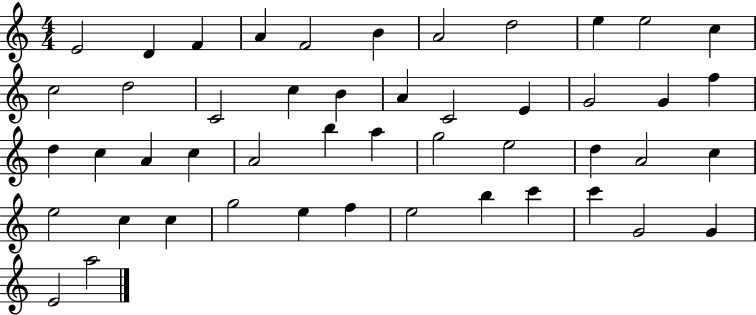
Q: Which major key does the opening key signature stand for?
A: C major